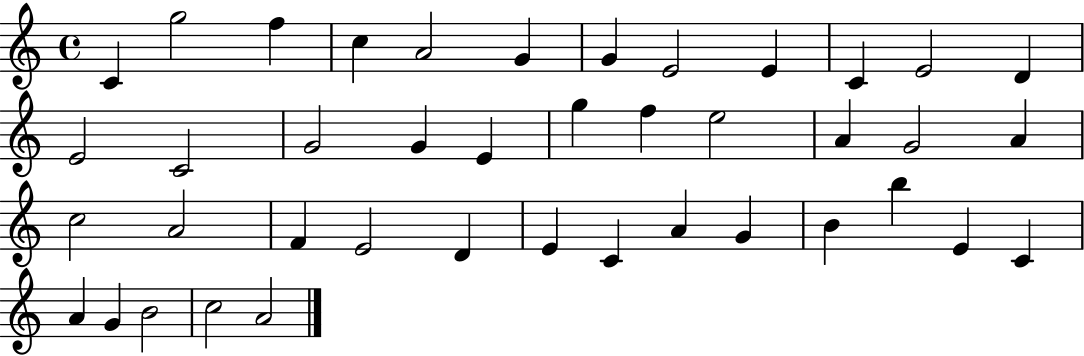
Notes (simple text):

C4/q G5/h F5/q C5/q A4/h G4/q G4/q E4/h E4/q C4/q E4/h D4/q E4/h C4/h G4/h G4/q E4/q G5/q F5/q E5/h A4/q G4/h A4/q C5/h A4/h F4/q E4/h D4/q E4/q C4/q A4/q G4/q B4/q B5/q E4/q C4/q A4/q G4/q B4/h C5/h A4/h